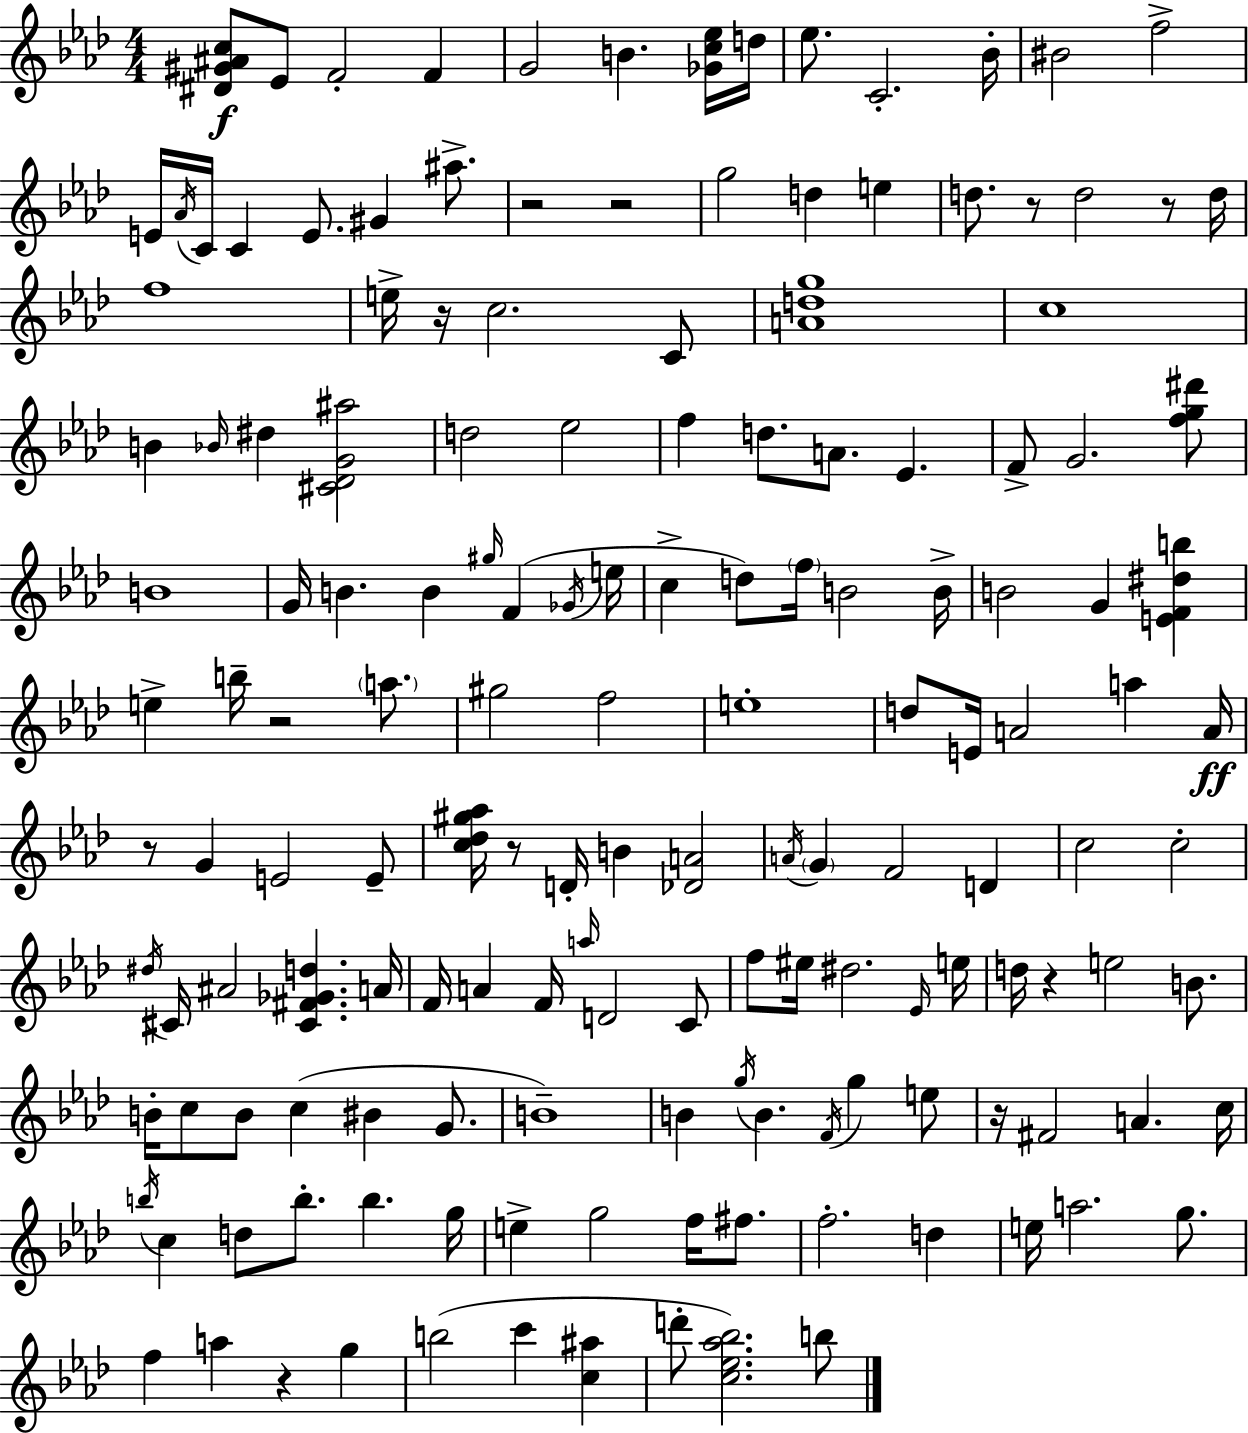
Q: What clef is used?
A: treble